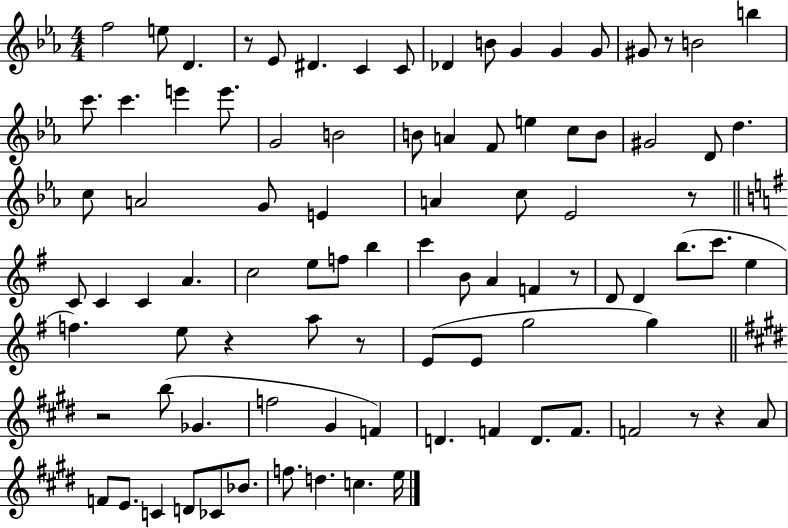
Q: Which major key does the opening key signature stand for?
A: Eb major